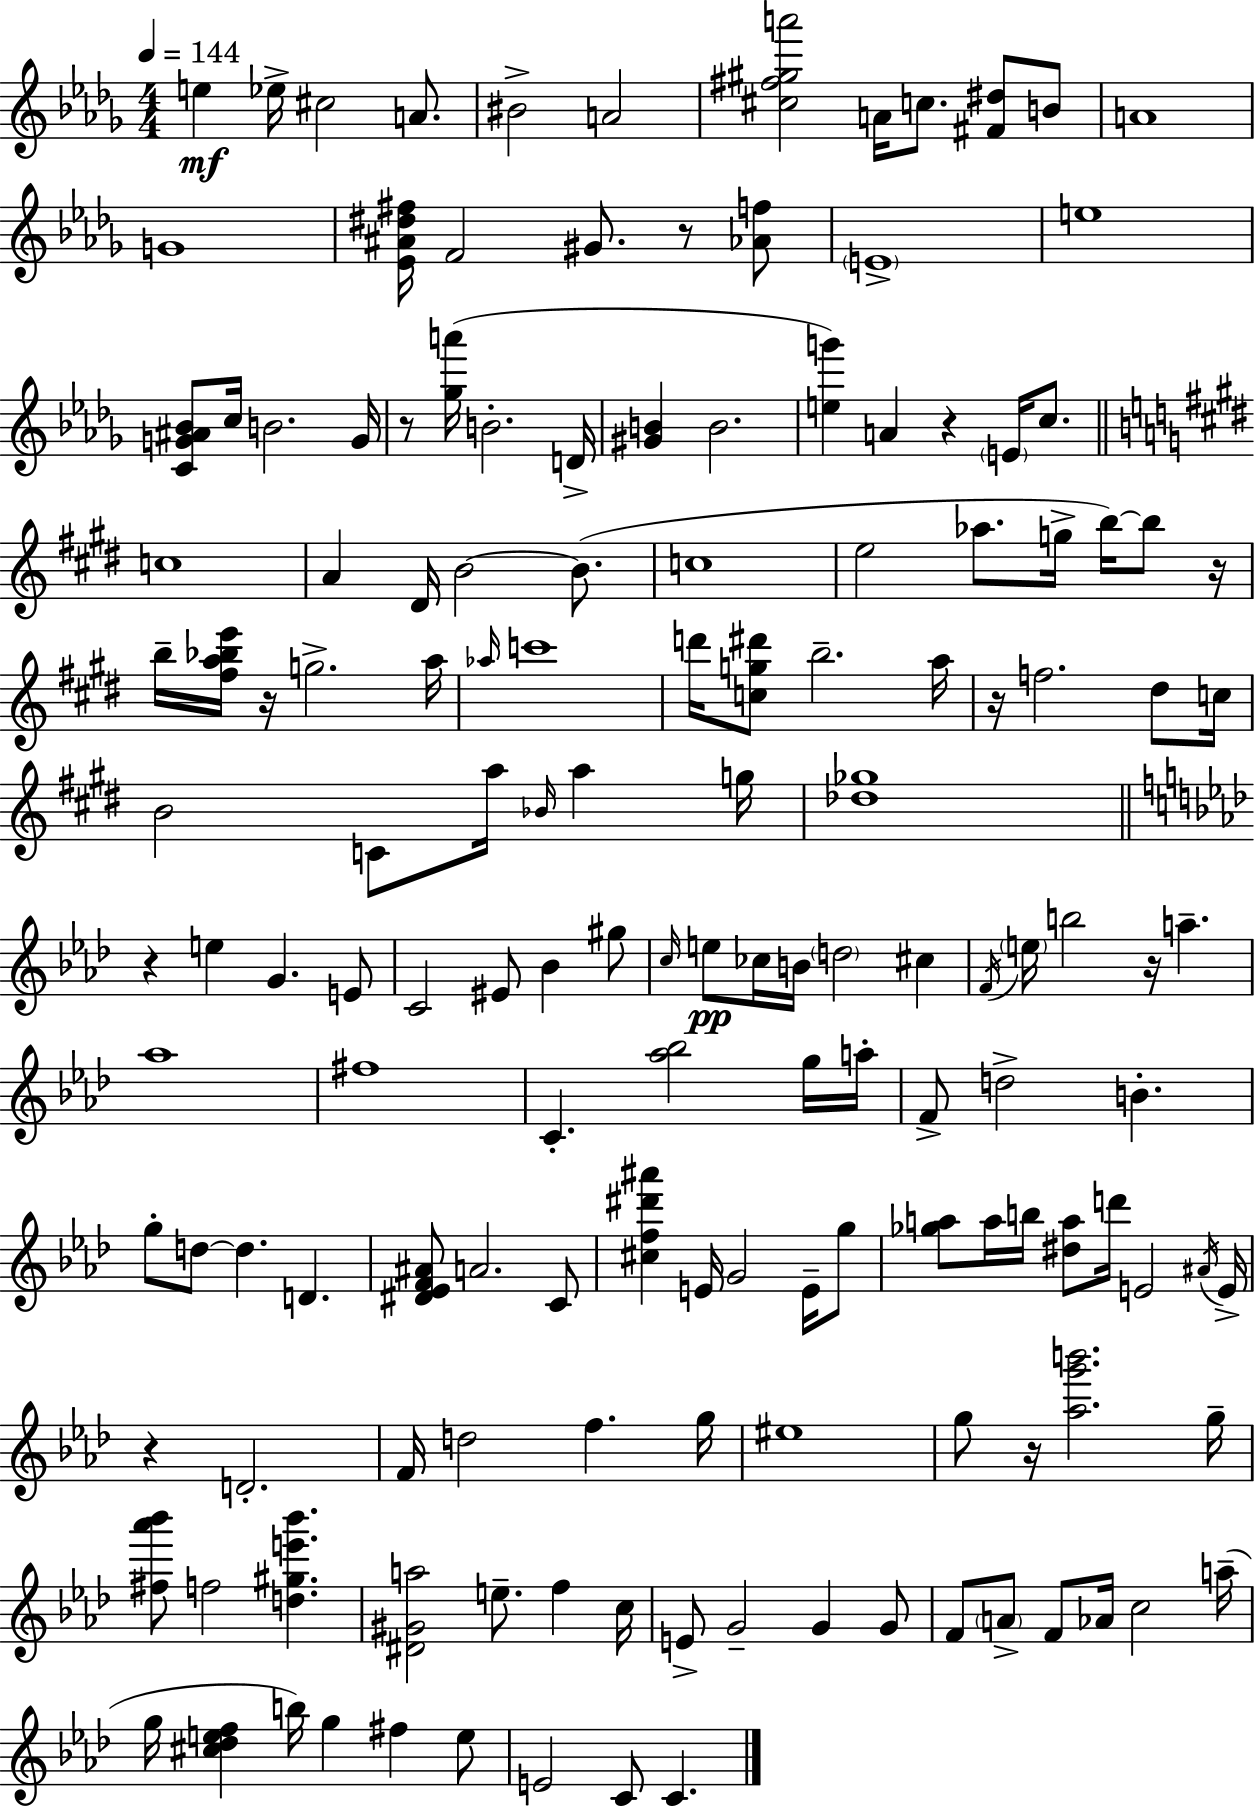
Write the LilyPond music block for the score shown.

{
  \clef treble
  \numericTimeSignature
  \time 4/4
  \key bes \minor
  \tempo 4 = 144
  e''4\mf ees''16-> cis''2 a'8. | bis'2-> a'2 | <cis'' fis'' gis'' a'''>2 a'16 c''8. <fis' dis''>8 b'8 | a'1 | \break g'1 | <ees' ais' dis'' fis''>16 f'2 gis'8. r8 <aes' f''>8 | \parenthesize e'1-> | e''1 | \break <c' g' ais' bes'>8 c''16 b'2. g'16 | r8 <ges'' a'''>16( b'2.-. d'16-> | <gis' b'>4 b'2. | <e'' g'''>4) a'4 r4 \parenthesize e'16 c''8. | \break \bar "||" \break \key e \major c''1 | a'4 dis'16 b'2~ b'8.( | c''1 | e''2 aes''8. g''16-> b''16~) b''8 r16 | \break b''16-- <fis'' a'' bes'' e'''>16 r16 g''2.-> a''16 | \grace { aes''16 } c'''1 | d'''16 <c'' g'' dis'''>8 b''2.-- a''16 | r16 f''2. dis''8 c''16 | \break b'2 c'8 a''16 \grace { bes'16 } a''4 g''16 | <des'' ges''>1 | \bar "||" \break \key f \minor r4 e''4 g'4. e'8 | c'2 eis'8 bes'4 gis''8 | \grace { c''16 }\pp e''8 ces''16 b'16 \parenthesize d''2 cis''4 | \acciaccatura { f'16 } \parenthesize e''16 b''2 r16 a''4.-- | \break aes''1 | fis''1 | c'4.-. <aes'' bes''>2 g''16 a''16-. | f'8-> d''2-> b'4.-. | \break g''8-. d''8~ d''4. d'4. | <dis' ees' f' ais'>8 a'2. c'8 | <cis'' f'' dis''' ais'''>4 e'16 g'2 e'16-- g''8 | <ges'' a''>8 a''16 b''16 <dis'' a''>8 d'''16 e'2 \acciaccatura { ais'16 } e'16-> | \break r4 d'2.-. | f'16 d''2 f''4. g''16 | eis''1 | g''8 r16 <aes'' g''' b'''>2. g''16-- | \break <fis'' aes''' bes'''>8 f''2 <d'' gis'' e''' bes'''>4. | <dis' gis' a''>2 e''8.-- f''4 c''16 | e'8-> g'2-- g'4 g'8 | f'8 \parenthesize a'8-> f'8 aes'16 c''2 a''16--( | \break g''16 <cis'' des'' e'' f''>4 b''16) g''4 fis''4 e''8 | e'2 c'8 c'4. | \bar "|."
}